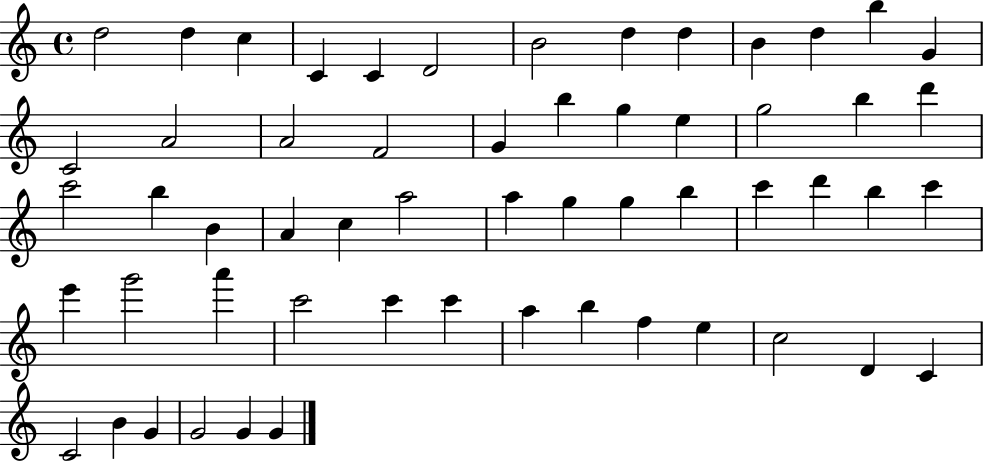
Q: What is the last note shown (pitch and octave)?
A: G4